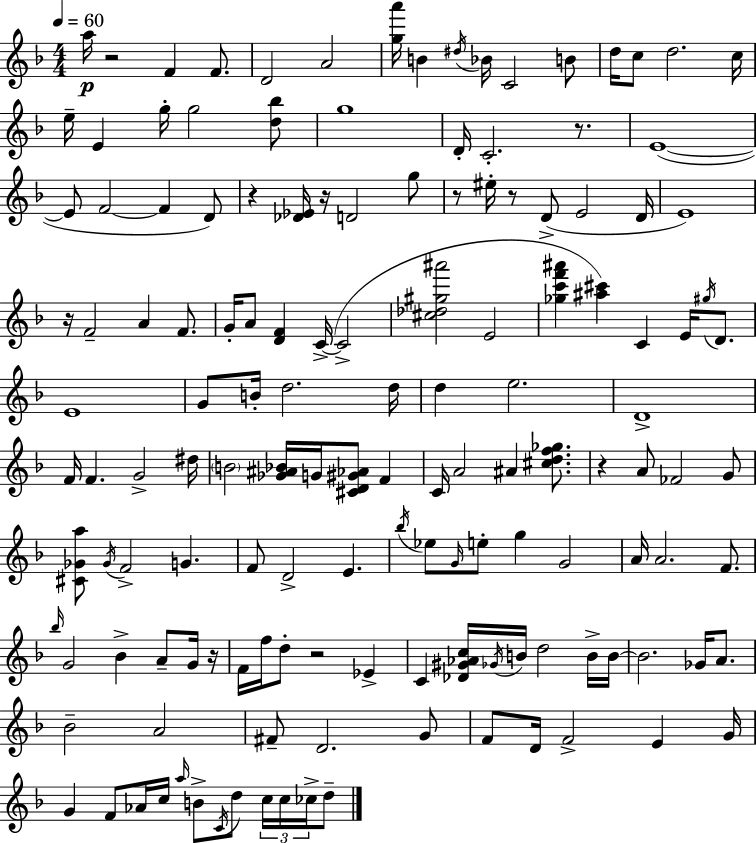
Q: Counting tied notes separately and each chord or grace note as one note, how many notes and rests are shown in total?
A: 143